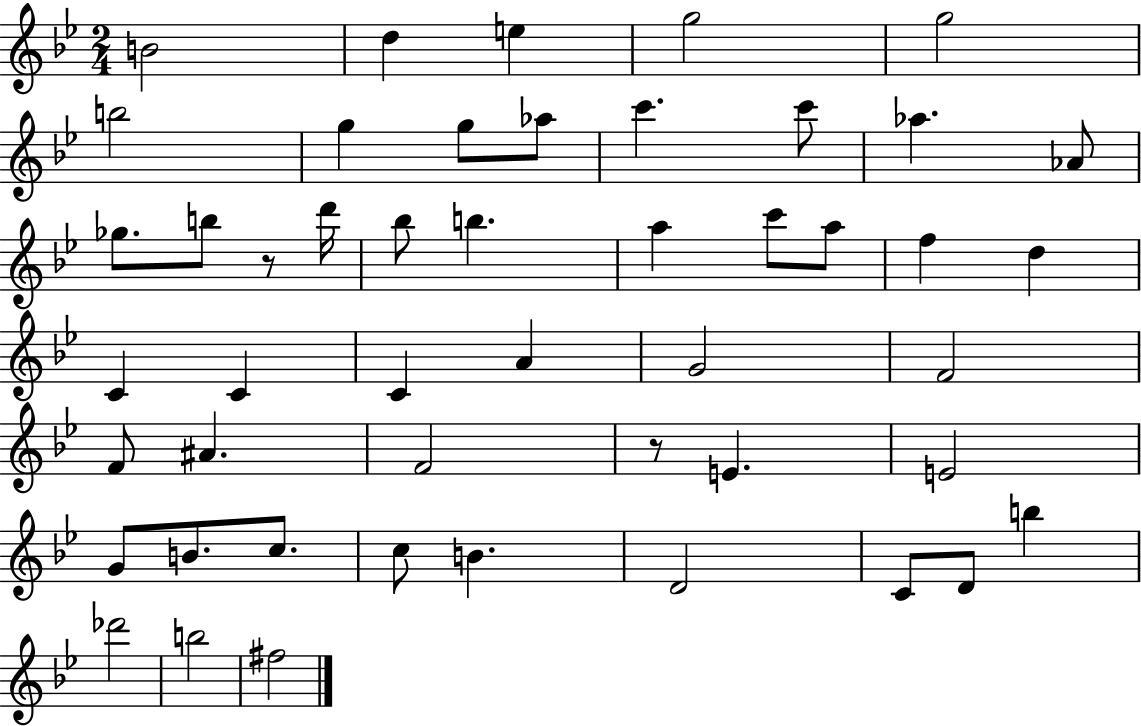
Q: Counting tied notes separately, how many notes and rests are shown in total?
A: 48